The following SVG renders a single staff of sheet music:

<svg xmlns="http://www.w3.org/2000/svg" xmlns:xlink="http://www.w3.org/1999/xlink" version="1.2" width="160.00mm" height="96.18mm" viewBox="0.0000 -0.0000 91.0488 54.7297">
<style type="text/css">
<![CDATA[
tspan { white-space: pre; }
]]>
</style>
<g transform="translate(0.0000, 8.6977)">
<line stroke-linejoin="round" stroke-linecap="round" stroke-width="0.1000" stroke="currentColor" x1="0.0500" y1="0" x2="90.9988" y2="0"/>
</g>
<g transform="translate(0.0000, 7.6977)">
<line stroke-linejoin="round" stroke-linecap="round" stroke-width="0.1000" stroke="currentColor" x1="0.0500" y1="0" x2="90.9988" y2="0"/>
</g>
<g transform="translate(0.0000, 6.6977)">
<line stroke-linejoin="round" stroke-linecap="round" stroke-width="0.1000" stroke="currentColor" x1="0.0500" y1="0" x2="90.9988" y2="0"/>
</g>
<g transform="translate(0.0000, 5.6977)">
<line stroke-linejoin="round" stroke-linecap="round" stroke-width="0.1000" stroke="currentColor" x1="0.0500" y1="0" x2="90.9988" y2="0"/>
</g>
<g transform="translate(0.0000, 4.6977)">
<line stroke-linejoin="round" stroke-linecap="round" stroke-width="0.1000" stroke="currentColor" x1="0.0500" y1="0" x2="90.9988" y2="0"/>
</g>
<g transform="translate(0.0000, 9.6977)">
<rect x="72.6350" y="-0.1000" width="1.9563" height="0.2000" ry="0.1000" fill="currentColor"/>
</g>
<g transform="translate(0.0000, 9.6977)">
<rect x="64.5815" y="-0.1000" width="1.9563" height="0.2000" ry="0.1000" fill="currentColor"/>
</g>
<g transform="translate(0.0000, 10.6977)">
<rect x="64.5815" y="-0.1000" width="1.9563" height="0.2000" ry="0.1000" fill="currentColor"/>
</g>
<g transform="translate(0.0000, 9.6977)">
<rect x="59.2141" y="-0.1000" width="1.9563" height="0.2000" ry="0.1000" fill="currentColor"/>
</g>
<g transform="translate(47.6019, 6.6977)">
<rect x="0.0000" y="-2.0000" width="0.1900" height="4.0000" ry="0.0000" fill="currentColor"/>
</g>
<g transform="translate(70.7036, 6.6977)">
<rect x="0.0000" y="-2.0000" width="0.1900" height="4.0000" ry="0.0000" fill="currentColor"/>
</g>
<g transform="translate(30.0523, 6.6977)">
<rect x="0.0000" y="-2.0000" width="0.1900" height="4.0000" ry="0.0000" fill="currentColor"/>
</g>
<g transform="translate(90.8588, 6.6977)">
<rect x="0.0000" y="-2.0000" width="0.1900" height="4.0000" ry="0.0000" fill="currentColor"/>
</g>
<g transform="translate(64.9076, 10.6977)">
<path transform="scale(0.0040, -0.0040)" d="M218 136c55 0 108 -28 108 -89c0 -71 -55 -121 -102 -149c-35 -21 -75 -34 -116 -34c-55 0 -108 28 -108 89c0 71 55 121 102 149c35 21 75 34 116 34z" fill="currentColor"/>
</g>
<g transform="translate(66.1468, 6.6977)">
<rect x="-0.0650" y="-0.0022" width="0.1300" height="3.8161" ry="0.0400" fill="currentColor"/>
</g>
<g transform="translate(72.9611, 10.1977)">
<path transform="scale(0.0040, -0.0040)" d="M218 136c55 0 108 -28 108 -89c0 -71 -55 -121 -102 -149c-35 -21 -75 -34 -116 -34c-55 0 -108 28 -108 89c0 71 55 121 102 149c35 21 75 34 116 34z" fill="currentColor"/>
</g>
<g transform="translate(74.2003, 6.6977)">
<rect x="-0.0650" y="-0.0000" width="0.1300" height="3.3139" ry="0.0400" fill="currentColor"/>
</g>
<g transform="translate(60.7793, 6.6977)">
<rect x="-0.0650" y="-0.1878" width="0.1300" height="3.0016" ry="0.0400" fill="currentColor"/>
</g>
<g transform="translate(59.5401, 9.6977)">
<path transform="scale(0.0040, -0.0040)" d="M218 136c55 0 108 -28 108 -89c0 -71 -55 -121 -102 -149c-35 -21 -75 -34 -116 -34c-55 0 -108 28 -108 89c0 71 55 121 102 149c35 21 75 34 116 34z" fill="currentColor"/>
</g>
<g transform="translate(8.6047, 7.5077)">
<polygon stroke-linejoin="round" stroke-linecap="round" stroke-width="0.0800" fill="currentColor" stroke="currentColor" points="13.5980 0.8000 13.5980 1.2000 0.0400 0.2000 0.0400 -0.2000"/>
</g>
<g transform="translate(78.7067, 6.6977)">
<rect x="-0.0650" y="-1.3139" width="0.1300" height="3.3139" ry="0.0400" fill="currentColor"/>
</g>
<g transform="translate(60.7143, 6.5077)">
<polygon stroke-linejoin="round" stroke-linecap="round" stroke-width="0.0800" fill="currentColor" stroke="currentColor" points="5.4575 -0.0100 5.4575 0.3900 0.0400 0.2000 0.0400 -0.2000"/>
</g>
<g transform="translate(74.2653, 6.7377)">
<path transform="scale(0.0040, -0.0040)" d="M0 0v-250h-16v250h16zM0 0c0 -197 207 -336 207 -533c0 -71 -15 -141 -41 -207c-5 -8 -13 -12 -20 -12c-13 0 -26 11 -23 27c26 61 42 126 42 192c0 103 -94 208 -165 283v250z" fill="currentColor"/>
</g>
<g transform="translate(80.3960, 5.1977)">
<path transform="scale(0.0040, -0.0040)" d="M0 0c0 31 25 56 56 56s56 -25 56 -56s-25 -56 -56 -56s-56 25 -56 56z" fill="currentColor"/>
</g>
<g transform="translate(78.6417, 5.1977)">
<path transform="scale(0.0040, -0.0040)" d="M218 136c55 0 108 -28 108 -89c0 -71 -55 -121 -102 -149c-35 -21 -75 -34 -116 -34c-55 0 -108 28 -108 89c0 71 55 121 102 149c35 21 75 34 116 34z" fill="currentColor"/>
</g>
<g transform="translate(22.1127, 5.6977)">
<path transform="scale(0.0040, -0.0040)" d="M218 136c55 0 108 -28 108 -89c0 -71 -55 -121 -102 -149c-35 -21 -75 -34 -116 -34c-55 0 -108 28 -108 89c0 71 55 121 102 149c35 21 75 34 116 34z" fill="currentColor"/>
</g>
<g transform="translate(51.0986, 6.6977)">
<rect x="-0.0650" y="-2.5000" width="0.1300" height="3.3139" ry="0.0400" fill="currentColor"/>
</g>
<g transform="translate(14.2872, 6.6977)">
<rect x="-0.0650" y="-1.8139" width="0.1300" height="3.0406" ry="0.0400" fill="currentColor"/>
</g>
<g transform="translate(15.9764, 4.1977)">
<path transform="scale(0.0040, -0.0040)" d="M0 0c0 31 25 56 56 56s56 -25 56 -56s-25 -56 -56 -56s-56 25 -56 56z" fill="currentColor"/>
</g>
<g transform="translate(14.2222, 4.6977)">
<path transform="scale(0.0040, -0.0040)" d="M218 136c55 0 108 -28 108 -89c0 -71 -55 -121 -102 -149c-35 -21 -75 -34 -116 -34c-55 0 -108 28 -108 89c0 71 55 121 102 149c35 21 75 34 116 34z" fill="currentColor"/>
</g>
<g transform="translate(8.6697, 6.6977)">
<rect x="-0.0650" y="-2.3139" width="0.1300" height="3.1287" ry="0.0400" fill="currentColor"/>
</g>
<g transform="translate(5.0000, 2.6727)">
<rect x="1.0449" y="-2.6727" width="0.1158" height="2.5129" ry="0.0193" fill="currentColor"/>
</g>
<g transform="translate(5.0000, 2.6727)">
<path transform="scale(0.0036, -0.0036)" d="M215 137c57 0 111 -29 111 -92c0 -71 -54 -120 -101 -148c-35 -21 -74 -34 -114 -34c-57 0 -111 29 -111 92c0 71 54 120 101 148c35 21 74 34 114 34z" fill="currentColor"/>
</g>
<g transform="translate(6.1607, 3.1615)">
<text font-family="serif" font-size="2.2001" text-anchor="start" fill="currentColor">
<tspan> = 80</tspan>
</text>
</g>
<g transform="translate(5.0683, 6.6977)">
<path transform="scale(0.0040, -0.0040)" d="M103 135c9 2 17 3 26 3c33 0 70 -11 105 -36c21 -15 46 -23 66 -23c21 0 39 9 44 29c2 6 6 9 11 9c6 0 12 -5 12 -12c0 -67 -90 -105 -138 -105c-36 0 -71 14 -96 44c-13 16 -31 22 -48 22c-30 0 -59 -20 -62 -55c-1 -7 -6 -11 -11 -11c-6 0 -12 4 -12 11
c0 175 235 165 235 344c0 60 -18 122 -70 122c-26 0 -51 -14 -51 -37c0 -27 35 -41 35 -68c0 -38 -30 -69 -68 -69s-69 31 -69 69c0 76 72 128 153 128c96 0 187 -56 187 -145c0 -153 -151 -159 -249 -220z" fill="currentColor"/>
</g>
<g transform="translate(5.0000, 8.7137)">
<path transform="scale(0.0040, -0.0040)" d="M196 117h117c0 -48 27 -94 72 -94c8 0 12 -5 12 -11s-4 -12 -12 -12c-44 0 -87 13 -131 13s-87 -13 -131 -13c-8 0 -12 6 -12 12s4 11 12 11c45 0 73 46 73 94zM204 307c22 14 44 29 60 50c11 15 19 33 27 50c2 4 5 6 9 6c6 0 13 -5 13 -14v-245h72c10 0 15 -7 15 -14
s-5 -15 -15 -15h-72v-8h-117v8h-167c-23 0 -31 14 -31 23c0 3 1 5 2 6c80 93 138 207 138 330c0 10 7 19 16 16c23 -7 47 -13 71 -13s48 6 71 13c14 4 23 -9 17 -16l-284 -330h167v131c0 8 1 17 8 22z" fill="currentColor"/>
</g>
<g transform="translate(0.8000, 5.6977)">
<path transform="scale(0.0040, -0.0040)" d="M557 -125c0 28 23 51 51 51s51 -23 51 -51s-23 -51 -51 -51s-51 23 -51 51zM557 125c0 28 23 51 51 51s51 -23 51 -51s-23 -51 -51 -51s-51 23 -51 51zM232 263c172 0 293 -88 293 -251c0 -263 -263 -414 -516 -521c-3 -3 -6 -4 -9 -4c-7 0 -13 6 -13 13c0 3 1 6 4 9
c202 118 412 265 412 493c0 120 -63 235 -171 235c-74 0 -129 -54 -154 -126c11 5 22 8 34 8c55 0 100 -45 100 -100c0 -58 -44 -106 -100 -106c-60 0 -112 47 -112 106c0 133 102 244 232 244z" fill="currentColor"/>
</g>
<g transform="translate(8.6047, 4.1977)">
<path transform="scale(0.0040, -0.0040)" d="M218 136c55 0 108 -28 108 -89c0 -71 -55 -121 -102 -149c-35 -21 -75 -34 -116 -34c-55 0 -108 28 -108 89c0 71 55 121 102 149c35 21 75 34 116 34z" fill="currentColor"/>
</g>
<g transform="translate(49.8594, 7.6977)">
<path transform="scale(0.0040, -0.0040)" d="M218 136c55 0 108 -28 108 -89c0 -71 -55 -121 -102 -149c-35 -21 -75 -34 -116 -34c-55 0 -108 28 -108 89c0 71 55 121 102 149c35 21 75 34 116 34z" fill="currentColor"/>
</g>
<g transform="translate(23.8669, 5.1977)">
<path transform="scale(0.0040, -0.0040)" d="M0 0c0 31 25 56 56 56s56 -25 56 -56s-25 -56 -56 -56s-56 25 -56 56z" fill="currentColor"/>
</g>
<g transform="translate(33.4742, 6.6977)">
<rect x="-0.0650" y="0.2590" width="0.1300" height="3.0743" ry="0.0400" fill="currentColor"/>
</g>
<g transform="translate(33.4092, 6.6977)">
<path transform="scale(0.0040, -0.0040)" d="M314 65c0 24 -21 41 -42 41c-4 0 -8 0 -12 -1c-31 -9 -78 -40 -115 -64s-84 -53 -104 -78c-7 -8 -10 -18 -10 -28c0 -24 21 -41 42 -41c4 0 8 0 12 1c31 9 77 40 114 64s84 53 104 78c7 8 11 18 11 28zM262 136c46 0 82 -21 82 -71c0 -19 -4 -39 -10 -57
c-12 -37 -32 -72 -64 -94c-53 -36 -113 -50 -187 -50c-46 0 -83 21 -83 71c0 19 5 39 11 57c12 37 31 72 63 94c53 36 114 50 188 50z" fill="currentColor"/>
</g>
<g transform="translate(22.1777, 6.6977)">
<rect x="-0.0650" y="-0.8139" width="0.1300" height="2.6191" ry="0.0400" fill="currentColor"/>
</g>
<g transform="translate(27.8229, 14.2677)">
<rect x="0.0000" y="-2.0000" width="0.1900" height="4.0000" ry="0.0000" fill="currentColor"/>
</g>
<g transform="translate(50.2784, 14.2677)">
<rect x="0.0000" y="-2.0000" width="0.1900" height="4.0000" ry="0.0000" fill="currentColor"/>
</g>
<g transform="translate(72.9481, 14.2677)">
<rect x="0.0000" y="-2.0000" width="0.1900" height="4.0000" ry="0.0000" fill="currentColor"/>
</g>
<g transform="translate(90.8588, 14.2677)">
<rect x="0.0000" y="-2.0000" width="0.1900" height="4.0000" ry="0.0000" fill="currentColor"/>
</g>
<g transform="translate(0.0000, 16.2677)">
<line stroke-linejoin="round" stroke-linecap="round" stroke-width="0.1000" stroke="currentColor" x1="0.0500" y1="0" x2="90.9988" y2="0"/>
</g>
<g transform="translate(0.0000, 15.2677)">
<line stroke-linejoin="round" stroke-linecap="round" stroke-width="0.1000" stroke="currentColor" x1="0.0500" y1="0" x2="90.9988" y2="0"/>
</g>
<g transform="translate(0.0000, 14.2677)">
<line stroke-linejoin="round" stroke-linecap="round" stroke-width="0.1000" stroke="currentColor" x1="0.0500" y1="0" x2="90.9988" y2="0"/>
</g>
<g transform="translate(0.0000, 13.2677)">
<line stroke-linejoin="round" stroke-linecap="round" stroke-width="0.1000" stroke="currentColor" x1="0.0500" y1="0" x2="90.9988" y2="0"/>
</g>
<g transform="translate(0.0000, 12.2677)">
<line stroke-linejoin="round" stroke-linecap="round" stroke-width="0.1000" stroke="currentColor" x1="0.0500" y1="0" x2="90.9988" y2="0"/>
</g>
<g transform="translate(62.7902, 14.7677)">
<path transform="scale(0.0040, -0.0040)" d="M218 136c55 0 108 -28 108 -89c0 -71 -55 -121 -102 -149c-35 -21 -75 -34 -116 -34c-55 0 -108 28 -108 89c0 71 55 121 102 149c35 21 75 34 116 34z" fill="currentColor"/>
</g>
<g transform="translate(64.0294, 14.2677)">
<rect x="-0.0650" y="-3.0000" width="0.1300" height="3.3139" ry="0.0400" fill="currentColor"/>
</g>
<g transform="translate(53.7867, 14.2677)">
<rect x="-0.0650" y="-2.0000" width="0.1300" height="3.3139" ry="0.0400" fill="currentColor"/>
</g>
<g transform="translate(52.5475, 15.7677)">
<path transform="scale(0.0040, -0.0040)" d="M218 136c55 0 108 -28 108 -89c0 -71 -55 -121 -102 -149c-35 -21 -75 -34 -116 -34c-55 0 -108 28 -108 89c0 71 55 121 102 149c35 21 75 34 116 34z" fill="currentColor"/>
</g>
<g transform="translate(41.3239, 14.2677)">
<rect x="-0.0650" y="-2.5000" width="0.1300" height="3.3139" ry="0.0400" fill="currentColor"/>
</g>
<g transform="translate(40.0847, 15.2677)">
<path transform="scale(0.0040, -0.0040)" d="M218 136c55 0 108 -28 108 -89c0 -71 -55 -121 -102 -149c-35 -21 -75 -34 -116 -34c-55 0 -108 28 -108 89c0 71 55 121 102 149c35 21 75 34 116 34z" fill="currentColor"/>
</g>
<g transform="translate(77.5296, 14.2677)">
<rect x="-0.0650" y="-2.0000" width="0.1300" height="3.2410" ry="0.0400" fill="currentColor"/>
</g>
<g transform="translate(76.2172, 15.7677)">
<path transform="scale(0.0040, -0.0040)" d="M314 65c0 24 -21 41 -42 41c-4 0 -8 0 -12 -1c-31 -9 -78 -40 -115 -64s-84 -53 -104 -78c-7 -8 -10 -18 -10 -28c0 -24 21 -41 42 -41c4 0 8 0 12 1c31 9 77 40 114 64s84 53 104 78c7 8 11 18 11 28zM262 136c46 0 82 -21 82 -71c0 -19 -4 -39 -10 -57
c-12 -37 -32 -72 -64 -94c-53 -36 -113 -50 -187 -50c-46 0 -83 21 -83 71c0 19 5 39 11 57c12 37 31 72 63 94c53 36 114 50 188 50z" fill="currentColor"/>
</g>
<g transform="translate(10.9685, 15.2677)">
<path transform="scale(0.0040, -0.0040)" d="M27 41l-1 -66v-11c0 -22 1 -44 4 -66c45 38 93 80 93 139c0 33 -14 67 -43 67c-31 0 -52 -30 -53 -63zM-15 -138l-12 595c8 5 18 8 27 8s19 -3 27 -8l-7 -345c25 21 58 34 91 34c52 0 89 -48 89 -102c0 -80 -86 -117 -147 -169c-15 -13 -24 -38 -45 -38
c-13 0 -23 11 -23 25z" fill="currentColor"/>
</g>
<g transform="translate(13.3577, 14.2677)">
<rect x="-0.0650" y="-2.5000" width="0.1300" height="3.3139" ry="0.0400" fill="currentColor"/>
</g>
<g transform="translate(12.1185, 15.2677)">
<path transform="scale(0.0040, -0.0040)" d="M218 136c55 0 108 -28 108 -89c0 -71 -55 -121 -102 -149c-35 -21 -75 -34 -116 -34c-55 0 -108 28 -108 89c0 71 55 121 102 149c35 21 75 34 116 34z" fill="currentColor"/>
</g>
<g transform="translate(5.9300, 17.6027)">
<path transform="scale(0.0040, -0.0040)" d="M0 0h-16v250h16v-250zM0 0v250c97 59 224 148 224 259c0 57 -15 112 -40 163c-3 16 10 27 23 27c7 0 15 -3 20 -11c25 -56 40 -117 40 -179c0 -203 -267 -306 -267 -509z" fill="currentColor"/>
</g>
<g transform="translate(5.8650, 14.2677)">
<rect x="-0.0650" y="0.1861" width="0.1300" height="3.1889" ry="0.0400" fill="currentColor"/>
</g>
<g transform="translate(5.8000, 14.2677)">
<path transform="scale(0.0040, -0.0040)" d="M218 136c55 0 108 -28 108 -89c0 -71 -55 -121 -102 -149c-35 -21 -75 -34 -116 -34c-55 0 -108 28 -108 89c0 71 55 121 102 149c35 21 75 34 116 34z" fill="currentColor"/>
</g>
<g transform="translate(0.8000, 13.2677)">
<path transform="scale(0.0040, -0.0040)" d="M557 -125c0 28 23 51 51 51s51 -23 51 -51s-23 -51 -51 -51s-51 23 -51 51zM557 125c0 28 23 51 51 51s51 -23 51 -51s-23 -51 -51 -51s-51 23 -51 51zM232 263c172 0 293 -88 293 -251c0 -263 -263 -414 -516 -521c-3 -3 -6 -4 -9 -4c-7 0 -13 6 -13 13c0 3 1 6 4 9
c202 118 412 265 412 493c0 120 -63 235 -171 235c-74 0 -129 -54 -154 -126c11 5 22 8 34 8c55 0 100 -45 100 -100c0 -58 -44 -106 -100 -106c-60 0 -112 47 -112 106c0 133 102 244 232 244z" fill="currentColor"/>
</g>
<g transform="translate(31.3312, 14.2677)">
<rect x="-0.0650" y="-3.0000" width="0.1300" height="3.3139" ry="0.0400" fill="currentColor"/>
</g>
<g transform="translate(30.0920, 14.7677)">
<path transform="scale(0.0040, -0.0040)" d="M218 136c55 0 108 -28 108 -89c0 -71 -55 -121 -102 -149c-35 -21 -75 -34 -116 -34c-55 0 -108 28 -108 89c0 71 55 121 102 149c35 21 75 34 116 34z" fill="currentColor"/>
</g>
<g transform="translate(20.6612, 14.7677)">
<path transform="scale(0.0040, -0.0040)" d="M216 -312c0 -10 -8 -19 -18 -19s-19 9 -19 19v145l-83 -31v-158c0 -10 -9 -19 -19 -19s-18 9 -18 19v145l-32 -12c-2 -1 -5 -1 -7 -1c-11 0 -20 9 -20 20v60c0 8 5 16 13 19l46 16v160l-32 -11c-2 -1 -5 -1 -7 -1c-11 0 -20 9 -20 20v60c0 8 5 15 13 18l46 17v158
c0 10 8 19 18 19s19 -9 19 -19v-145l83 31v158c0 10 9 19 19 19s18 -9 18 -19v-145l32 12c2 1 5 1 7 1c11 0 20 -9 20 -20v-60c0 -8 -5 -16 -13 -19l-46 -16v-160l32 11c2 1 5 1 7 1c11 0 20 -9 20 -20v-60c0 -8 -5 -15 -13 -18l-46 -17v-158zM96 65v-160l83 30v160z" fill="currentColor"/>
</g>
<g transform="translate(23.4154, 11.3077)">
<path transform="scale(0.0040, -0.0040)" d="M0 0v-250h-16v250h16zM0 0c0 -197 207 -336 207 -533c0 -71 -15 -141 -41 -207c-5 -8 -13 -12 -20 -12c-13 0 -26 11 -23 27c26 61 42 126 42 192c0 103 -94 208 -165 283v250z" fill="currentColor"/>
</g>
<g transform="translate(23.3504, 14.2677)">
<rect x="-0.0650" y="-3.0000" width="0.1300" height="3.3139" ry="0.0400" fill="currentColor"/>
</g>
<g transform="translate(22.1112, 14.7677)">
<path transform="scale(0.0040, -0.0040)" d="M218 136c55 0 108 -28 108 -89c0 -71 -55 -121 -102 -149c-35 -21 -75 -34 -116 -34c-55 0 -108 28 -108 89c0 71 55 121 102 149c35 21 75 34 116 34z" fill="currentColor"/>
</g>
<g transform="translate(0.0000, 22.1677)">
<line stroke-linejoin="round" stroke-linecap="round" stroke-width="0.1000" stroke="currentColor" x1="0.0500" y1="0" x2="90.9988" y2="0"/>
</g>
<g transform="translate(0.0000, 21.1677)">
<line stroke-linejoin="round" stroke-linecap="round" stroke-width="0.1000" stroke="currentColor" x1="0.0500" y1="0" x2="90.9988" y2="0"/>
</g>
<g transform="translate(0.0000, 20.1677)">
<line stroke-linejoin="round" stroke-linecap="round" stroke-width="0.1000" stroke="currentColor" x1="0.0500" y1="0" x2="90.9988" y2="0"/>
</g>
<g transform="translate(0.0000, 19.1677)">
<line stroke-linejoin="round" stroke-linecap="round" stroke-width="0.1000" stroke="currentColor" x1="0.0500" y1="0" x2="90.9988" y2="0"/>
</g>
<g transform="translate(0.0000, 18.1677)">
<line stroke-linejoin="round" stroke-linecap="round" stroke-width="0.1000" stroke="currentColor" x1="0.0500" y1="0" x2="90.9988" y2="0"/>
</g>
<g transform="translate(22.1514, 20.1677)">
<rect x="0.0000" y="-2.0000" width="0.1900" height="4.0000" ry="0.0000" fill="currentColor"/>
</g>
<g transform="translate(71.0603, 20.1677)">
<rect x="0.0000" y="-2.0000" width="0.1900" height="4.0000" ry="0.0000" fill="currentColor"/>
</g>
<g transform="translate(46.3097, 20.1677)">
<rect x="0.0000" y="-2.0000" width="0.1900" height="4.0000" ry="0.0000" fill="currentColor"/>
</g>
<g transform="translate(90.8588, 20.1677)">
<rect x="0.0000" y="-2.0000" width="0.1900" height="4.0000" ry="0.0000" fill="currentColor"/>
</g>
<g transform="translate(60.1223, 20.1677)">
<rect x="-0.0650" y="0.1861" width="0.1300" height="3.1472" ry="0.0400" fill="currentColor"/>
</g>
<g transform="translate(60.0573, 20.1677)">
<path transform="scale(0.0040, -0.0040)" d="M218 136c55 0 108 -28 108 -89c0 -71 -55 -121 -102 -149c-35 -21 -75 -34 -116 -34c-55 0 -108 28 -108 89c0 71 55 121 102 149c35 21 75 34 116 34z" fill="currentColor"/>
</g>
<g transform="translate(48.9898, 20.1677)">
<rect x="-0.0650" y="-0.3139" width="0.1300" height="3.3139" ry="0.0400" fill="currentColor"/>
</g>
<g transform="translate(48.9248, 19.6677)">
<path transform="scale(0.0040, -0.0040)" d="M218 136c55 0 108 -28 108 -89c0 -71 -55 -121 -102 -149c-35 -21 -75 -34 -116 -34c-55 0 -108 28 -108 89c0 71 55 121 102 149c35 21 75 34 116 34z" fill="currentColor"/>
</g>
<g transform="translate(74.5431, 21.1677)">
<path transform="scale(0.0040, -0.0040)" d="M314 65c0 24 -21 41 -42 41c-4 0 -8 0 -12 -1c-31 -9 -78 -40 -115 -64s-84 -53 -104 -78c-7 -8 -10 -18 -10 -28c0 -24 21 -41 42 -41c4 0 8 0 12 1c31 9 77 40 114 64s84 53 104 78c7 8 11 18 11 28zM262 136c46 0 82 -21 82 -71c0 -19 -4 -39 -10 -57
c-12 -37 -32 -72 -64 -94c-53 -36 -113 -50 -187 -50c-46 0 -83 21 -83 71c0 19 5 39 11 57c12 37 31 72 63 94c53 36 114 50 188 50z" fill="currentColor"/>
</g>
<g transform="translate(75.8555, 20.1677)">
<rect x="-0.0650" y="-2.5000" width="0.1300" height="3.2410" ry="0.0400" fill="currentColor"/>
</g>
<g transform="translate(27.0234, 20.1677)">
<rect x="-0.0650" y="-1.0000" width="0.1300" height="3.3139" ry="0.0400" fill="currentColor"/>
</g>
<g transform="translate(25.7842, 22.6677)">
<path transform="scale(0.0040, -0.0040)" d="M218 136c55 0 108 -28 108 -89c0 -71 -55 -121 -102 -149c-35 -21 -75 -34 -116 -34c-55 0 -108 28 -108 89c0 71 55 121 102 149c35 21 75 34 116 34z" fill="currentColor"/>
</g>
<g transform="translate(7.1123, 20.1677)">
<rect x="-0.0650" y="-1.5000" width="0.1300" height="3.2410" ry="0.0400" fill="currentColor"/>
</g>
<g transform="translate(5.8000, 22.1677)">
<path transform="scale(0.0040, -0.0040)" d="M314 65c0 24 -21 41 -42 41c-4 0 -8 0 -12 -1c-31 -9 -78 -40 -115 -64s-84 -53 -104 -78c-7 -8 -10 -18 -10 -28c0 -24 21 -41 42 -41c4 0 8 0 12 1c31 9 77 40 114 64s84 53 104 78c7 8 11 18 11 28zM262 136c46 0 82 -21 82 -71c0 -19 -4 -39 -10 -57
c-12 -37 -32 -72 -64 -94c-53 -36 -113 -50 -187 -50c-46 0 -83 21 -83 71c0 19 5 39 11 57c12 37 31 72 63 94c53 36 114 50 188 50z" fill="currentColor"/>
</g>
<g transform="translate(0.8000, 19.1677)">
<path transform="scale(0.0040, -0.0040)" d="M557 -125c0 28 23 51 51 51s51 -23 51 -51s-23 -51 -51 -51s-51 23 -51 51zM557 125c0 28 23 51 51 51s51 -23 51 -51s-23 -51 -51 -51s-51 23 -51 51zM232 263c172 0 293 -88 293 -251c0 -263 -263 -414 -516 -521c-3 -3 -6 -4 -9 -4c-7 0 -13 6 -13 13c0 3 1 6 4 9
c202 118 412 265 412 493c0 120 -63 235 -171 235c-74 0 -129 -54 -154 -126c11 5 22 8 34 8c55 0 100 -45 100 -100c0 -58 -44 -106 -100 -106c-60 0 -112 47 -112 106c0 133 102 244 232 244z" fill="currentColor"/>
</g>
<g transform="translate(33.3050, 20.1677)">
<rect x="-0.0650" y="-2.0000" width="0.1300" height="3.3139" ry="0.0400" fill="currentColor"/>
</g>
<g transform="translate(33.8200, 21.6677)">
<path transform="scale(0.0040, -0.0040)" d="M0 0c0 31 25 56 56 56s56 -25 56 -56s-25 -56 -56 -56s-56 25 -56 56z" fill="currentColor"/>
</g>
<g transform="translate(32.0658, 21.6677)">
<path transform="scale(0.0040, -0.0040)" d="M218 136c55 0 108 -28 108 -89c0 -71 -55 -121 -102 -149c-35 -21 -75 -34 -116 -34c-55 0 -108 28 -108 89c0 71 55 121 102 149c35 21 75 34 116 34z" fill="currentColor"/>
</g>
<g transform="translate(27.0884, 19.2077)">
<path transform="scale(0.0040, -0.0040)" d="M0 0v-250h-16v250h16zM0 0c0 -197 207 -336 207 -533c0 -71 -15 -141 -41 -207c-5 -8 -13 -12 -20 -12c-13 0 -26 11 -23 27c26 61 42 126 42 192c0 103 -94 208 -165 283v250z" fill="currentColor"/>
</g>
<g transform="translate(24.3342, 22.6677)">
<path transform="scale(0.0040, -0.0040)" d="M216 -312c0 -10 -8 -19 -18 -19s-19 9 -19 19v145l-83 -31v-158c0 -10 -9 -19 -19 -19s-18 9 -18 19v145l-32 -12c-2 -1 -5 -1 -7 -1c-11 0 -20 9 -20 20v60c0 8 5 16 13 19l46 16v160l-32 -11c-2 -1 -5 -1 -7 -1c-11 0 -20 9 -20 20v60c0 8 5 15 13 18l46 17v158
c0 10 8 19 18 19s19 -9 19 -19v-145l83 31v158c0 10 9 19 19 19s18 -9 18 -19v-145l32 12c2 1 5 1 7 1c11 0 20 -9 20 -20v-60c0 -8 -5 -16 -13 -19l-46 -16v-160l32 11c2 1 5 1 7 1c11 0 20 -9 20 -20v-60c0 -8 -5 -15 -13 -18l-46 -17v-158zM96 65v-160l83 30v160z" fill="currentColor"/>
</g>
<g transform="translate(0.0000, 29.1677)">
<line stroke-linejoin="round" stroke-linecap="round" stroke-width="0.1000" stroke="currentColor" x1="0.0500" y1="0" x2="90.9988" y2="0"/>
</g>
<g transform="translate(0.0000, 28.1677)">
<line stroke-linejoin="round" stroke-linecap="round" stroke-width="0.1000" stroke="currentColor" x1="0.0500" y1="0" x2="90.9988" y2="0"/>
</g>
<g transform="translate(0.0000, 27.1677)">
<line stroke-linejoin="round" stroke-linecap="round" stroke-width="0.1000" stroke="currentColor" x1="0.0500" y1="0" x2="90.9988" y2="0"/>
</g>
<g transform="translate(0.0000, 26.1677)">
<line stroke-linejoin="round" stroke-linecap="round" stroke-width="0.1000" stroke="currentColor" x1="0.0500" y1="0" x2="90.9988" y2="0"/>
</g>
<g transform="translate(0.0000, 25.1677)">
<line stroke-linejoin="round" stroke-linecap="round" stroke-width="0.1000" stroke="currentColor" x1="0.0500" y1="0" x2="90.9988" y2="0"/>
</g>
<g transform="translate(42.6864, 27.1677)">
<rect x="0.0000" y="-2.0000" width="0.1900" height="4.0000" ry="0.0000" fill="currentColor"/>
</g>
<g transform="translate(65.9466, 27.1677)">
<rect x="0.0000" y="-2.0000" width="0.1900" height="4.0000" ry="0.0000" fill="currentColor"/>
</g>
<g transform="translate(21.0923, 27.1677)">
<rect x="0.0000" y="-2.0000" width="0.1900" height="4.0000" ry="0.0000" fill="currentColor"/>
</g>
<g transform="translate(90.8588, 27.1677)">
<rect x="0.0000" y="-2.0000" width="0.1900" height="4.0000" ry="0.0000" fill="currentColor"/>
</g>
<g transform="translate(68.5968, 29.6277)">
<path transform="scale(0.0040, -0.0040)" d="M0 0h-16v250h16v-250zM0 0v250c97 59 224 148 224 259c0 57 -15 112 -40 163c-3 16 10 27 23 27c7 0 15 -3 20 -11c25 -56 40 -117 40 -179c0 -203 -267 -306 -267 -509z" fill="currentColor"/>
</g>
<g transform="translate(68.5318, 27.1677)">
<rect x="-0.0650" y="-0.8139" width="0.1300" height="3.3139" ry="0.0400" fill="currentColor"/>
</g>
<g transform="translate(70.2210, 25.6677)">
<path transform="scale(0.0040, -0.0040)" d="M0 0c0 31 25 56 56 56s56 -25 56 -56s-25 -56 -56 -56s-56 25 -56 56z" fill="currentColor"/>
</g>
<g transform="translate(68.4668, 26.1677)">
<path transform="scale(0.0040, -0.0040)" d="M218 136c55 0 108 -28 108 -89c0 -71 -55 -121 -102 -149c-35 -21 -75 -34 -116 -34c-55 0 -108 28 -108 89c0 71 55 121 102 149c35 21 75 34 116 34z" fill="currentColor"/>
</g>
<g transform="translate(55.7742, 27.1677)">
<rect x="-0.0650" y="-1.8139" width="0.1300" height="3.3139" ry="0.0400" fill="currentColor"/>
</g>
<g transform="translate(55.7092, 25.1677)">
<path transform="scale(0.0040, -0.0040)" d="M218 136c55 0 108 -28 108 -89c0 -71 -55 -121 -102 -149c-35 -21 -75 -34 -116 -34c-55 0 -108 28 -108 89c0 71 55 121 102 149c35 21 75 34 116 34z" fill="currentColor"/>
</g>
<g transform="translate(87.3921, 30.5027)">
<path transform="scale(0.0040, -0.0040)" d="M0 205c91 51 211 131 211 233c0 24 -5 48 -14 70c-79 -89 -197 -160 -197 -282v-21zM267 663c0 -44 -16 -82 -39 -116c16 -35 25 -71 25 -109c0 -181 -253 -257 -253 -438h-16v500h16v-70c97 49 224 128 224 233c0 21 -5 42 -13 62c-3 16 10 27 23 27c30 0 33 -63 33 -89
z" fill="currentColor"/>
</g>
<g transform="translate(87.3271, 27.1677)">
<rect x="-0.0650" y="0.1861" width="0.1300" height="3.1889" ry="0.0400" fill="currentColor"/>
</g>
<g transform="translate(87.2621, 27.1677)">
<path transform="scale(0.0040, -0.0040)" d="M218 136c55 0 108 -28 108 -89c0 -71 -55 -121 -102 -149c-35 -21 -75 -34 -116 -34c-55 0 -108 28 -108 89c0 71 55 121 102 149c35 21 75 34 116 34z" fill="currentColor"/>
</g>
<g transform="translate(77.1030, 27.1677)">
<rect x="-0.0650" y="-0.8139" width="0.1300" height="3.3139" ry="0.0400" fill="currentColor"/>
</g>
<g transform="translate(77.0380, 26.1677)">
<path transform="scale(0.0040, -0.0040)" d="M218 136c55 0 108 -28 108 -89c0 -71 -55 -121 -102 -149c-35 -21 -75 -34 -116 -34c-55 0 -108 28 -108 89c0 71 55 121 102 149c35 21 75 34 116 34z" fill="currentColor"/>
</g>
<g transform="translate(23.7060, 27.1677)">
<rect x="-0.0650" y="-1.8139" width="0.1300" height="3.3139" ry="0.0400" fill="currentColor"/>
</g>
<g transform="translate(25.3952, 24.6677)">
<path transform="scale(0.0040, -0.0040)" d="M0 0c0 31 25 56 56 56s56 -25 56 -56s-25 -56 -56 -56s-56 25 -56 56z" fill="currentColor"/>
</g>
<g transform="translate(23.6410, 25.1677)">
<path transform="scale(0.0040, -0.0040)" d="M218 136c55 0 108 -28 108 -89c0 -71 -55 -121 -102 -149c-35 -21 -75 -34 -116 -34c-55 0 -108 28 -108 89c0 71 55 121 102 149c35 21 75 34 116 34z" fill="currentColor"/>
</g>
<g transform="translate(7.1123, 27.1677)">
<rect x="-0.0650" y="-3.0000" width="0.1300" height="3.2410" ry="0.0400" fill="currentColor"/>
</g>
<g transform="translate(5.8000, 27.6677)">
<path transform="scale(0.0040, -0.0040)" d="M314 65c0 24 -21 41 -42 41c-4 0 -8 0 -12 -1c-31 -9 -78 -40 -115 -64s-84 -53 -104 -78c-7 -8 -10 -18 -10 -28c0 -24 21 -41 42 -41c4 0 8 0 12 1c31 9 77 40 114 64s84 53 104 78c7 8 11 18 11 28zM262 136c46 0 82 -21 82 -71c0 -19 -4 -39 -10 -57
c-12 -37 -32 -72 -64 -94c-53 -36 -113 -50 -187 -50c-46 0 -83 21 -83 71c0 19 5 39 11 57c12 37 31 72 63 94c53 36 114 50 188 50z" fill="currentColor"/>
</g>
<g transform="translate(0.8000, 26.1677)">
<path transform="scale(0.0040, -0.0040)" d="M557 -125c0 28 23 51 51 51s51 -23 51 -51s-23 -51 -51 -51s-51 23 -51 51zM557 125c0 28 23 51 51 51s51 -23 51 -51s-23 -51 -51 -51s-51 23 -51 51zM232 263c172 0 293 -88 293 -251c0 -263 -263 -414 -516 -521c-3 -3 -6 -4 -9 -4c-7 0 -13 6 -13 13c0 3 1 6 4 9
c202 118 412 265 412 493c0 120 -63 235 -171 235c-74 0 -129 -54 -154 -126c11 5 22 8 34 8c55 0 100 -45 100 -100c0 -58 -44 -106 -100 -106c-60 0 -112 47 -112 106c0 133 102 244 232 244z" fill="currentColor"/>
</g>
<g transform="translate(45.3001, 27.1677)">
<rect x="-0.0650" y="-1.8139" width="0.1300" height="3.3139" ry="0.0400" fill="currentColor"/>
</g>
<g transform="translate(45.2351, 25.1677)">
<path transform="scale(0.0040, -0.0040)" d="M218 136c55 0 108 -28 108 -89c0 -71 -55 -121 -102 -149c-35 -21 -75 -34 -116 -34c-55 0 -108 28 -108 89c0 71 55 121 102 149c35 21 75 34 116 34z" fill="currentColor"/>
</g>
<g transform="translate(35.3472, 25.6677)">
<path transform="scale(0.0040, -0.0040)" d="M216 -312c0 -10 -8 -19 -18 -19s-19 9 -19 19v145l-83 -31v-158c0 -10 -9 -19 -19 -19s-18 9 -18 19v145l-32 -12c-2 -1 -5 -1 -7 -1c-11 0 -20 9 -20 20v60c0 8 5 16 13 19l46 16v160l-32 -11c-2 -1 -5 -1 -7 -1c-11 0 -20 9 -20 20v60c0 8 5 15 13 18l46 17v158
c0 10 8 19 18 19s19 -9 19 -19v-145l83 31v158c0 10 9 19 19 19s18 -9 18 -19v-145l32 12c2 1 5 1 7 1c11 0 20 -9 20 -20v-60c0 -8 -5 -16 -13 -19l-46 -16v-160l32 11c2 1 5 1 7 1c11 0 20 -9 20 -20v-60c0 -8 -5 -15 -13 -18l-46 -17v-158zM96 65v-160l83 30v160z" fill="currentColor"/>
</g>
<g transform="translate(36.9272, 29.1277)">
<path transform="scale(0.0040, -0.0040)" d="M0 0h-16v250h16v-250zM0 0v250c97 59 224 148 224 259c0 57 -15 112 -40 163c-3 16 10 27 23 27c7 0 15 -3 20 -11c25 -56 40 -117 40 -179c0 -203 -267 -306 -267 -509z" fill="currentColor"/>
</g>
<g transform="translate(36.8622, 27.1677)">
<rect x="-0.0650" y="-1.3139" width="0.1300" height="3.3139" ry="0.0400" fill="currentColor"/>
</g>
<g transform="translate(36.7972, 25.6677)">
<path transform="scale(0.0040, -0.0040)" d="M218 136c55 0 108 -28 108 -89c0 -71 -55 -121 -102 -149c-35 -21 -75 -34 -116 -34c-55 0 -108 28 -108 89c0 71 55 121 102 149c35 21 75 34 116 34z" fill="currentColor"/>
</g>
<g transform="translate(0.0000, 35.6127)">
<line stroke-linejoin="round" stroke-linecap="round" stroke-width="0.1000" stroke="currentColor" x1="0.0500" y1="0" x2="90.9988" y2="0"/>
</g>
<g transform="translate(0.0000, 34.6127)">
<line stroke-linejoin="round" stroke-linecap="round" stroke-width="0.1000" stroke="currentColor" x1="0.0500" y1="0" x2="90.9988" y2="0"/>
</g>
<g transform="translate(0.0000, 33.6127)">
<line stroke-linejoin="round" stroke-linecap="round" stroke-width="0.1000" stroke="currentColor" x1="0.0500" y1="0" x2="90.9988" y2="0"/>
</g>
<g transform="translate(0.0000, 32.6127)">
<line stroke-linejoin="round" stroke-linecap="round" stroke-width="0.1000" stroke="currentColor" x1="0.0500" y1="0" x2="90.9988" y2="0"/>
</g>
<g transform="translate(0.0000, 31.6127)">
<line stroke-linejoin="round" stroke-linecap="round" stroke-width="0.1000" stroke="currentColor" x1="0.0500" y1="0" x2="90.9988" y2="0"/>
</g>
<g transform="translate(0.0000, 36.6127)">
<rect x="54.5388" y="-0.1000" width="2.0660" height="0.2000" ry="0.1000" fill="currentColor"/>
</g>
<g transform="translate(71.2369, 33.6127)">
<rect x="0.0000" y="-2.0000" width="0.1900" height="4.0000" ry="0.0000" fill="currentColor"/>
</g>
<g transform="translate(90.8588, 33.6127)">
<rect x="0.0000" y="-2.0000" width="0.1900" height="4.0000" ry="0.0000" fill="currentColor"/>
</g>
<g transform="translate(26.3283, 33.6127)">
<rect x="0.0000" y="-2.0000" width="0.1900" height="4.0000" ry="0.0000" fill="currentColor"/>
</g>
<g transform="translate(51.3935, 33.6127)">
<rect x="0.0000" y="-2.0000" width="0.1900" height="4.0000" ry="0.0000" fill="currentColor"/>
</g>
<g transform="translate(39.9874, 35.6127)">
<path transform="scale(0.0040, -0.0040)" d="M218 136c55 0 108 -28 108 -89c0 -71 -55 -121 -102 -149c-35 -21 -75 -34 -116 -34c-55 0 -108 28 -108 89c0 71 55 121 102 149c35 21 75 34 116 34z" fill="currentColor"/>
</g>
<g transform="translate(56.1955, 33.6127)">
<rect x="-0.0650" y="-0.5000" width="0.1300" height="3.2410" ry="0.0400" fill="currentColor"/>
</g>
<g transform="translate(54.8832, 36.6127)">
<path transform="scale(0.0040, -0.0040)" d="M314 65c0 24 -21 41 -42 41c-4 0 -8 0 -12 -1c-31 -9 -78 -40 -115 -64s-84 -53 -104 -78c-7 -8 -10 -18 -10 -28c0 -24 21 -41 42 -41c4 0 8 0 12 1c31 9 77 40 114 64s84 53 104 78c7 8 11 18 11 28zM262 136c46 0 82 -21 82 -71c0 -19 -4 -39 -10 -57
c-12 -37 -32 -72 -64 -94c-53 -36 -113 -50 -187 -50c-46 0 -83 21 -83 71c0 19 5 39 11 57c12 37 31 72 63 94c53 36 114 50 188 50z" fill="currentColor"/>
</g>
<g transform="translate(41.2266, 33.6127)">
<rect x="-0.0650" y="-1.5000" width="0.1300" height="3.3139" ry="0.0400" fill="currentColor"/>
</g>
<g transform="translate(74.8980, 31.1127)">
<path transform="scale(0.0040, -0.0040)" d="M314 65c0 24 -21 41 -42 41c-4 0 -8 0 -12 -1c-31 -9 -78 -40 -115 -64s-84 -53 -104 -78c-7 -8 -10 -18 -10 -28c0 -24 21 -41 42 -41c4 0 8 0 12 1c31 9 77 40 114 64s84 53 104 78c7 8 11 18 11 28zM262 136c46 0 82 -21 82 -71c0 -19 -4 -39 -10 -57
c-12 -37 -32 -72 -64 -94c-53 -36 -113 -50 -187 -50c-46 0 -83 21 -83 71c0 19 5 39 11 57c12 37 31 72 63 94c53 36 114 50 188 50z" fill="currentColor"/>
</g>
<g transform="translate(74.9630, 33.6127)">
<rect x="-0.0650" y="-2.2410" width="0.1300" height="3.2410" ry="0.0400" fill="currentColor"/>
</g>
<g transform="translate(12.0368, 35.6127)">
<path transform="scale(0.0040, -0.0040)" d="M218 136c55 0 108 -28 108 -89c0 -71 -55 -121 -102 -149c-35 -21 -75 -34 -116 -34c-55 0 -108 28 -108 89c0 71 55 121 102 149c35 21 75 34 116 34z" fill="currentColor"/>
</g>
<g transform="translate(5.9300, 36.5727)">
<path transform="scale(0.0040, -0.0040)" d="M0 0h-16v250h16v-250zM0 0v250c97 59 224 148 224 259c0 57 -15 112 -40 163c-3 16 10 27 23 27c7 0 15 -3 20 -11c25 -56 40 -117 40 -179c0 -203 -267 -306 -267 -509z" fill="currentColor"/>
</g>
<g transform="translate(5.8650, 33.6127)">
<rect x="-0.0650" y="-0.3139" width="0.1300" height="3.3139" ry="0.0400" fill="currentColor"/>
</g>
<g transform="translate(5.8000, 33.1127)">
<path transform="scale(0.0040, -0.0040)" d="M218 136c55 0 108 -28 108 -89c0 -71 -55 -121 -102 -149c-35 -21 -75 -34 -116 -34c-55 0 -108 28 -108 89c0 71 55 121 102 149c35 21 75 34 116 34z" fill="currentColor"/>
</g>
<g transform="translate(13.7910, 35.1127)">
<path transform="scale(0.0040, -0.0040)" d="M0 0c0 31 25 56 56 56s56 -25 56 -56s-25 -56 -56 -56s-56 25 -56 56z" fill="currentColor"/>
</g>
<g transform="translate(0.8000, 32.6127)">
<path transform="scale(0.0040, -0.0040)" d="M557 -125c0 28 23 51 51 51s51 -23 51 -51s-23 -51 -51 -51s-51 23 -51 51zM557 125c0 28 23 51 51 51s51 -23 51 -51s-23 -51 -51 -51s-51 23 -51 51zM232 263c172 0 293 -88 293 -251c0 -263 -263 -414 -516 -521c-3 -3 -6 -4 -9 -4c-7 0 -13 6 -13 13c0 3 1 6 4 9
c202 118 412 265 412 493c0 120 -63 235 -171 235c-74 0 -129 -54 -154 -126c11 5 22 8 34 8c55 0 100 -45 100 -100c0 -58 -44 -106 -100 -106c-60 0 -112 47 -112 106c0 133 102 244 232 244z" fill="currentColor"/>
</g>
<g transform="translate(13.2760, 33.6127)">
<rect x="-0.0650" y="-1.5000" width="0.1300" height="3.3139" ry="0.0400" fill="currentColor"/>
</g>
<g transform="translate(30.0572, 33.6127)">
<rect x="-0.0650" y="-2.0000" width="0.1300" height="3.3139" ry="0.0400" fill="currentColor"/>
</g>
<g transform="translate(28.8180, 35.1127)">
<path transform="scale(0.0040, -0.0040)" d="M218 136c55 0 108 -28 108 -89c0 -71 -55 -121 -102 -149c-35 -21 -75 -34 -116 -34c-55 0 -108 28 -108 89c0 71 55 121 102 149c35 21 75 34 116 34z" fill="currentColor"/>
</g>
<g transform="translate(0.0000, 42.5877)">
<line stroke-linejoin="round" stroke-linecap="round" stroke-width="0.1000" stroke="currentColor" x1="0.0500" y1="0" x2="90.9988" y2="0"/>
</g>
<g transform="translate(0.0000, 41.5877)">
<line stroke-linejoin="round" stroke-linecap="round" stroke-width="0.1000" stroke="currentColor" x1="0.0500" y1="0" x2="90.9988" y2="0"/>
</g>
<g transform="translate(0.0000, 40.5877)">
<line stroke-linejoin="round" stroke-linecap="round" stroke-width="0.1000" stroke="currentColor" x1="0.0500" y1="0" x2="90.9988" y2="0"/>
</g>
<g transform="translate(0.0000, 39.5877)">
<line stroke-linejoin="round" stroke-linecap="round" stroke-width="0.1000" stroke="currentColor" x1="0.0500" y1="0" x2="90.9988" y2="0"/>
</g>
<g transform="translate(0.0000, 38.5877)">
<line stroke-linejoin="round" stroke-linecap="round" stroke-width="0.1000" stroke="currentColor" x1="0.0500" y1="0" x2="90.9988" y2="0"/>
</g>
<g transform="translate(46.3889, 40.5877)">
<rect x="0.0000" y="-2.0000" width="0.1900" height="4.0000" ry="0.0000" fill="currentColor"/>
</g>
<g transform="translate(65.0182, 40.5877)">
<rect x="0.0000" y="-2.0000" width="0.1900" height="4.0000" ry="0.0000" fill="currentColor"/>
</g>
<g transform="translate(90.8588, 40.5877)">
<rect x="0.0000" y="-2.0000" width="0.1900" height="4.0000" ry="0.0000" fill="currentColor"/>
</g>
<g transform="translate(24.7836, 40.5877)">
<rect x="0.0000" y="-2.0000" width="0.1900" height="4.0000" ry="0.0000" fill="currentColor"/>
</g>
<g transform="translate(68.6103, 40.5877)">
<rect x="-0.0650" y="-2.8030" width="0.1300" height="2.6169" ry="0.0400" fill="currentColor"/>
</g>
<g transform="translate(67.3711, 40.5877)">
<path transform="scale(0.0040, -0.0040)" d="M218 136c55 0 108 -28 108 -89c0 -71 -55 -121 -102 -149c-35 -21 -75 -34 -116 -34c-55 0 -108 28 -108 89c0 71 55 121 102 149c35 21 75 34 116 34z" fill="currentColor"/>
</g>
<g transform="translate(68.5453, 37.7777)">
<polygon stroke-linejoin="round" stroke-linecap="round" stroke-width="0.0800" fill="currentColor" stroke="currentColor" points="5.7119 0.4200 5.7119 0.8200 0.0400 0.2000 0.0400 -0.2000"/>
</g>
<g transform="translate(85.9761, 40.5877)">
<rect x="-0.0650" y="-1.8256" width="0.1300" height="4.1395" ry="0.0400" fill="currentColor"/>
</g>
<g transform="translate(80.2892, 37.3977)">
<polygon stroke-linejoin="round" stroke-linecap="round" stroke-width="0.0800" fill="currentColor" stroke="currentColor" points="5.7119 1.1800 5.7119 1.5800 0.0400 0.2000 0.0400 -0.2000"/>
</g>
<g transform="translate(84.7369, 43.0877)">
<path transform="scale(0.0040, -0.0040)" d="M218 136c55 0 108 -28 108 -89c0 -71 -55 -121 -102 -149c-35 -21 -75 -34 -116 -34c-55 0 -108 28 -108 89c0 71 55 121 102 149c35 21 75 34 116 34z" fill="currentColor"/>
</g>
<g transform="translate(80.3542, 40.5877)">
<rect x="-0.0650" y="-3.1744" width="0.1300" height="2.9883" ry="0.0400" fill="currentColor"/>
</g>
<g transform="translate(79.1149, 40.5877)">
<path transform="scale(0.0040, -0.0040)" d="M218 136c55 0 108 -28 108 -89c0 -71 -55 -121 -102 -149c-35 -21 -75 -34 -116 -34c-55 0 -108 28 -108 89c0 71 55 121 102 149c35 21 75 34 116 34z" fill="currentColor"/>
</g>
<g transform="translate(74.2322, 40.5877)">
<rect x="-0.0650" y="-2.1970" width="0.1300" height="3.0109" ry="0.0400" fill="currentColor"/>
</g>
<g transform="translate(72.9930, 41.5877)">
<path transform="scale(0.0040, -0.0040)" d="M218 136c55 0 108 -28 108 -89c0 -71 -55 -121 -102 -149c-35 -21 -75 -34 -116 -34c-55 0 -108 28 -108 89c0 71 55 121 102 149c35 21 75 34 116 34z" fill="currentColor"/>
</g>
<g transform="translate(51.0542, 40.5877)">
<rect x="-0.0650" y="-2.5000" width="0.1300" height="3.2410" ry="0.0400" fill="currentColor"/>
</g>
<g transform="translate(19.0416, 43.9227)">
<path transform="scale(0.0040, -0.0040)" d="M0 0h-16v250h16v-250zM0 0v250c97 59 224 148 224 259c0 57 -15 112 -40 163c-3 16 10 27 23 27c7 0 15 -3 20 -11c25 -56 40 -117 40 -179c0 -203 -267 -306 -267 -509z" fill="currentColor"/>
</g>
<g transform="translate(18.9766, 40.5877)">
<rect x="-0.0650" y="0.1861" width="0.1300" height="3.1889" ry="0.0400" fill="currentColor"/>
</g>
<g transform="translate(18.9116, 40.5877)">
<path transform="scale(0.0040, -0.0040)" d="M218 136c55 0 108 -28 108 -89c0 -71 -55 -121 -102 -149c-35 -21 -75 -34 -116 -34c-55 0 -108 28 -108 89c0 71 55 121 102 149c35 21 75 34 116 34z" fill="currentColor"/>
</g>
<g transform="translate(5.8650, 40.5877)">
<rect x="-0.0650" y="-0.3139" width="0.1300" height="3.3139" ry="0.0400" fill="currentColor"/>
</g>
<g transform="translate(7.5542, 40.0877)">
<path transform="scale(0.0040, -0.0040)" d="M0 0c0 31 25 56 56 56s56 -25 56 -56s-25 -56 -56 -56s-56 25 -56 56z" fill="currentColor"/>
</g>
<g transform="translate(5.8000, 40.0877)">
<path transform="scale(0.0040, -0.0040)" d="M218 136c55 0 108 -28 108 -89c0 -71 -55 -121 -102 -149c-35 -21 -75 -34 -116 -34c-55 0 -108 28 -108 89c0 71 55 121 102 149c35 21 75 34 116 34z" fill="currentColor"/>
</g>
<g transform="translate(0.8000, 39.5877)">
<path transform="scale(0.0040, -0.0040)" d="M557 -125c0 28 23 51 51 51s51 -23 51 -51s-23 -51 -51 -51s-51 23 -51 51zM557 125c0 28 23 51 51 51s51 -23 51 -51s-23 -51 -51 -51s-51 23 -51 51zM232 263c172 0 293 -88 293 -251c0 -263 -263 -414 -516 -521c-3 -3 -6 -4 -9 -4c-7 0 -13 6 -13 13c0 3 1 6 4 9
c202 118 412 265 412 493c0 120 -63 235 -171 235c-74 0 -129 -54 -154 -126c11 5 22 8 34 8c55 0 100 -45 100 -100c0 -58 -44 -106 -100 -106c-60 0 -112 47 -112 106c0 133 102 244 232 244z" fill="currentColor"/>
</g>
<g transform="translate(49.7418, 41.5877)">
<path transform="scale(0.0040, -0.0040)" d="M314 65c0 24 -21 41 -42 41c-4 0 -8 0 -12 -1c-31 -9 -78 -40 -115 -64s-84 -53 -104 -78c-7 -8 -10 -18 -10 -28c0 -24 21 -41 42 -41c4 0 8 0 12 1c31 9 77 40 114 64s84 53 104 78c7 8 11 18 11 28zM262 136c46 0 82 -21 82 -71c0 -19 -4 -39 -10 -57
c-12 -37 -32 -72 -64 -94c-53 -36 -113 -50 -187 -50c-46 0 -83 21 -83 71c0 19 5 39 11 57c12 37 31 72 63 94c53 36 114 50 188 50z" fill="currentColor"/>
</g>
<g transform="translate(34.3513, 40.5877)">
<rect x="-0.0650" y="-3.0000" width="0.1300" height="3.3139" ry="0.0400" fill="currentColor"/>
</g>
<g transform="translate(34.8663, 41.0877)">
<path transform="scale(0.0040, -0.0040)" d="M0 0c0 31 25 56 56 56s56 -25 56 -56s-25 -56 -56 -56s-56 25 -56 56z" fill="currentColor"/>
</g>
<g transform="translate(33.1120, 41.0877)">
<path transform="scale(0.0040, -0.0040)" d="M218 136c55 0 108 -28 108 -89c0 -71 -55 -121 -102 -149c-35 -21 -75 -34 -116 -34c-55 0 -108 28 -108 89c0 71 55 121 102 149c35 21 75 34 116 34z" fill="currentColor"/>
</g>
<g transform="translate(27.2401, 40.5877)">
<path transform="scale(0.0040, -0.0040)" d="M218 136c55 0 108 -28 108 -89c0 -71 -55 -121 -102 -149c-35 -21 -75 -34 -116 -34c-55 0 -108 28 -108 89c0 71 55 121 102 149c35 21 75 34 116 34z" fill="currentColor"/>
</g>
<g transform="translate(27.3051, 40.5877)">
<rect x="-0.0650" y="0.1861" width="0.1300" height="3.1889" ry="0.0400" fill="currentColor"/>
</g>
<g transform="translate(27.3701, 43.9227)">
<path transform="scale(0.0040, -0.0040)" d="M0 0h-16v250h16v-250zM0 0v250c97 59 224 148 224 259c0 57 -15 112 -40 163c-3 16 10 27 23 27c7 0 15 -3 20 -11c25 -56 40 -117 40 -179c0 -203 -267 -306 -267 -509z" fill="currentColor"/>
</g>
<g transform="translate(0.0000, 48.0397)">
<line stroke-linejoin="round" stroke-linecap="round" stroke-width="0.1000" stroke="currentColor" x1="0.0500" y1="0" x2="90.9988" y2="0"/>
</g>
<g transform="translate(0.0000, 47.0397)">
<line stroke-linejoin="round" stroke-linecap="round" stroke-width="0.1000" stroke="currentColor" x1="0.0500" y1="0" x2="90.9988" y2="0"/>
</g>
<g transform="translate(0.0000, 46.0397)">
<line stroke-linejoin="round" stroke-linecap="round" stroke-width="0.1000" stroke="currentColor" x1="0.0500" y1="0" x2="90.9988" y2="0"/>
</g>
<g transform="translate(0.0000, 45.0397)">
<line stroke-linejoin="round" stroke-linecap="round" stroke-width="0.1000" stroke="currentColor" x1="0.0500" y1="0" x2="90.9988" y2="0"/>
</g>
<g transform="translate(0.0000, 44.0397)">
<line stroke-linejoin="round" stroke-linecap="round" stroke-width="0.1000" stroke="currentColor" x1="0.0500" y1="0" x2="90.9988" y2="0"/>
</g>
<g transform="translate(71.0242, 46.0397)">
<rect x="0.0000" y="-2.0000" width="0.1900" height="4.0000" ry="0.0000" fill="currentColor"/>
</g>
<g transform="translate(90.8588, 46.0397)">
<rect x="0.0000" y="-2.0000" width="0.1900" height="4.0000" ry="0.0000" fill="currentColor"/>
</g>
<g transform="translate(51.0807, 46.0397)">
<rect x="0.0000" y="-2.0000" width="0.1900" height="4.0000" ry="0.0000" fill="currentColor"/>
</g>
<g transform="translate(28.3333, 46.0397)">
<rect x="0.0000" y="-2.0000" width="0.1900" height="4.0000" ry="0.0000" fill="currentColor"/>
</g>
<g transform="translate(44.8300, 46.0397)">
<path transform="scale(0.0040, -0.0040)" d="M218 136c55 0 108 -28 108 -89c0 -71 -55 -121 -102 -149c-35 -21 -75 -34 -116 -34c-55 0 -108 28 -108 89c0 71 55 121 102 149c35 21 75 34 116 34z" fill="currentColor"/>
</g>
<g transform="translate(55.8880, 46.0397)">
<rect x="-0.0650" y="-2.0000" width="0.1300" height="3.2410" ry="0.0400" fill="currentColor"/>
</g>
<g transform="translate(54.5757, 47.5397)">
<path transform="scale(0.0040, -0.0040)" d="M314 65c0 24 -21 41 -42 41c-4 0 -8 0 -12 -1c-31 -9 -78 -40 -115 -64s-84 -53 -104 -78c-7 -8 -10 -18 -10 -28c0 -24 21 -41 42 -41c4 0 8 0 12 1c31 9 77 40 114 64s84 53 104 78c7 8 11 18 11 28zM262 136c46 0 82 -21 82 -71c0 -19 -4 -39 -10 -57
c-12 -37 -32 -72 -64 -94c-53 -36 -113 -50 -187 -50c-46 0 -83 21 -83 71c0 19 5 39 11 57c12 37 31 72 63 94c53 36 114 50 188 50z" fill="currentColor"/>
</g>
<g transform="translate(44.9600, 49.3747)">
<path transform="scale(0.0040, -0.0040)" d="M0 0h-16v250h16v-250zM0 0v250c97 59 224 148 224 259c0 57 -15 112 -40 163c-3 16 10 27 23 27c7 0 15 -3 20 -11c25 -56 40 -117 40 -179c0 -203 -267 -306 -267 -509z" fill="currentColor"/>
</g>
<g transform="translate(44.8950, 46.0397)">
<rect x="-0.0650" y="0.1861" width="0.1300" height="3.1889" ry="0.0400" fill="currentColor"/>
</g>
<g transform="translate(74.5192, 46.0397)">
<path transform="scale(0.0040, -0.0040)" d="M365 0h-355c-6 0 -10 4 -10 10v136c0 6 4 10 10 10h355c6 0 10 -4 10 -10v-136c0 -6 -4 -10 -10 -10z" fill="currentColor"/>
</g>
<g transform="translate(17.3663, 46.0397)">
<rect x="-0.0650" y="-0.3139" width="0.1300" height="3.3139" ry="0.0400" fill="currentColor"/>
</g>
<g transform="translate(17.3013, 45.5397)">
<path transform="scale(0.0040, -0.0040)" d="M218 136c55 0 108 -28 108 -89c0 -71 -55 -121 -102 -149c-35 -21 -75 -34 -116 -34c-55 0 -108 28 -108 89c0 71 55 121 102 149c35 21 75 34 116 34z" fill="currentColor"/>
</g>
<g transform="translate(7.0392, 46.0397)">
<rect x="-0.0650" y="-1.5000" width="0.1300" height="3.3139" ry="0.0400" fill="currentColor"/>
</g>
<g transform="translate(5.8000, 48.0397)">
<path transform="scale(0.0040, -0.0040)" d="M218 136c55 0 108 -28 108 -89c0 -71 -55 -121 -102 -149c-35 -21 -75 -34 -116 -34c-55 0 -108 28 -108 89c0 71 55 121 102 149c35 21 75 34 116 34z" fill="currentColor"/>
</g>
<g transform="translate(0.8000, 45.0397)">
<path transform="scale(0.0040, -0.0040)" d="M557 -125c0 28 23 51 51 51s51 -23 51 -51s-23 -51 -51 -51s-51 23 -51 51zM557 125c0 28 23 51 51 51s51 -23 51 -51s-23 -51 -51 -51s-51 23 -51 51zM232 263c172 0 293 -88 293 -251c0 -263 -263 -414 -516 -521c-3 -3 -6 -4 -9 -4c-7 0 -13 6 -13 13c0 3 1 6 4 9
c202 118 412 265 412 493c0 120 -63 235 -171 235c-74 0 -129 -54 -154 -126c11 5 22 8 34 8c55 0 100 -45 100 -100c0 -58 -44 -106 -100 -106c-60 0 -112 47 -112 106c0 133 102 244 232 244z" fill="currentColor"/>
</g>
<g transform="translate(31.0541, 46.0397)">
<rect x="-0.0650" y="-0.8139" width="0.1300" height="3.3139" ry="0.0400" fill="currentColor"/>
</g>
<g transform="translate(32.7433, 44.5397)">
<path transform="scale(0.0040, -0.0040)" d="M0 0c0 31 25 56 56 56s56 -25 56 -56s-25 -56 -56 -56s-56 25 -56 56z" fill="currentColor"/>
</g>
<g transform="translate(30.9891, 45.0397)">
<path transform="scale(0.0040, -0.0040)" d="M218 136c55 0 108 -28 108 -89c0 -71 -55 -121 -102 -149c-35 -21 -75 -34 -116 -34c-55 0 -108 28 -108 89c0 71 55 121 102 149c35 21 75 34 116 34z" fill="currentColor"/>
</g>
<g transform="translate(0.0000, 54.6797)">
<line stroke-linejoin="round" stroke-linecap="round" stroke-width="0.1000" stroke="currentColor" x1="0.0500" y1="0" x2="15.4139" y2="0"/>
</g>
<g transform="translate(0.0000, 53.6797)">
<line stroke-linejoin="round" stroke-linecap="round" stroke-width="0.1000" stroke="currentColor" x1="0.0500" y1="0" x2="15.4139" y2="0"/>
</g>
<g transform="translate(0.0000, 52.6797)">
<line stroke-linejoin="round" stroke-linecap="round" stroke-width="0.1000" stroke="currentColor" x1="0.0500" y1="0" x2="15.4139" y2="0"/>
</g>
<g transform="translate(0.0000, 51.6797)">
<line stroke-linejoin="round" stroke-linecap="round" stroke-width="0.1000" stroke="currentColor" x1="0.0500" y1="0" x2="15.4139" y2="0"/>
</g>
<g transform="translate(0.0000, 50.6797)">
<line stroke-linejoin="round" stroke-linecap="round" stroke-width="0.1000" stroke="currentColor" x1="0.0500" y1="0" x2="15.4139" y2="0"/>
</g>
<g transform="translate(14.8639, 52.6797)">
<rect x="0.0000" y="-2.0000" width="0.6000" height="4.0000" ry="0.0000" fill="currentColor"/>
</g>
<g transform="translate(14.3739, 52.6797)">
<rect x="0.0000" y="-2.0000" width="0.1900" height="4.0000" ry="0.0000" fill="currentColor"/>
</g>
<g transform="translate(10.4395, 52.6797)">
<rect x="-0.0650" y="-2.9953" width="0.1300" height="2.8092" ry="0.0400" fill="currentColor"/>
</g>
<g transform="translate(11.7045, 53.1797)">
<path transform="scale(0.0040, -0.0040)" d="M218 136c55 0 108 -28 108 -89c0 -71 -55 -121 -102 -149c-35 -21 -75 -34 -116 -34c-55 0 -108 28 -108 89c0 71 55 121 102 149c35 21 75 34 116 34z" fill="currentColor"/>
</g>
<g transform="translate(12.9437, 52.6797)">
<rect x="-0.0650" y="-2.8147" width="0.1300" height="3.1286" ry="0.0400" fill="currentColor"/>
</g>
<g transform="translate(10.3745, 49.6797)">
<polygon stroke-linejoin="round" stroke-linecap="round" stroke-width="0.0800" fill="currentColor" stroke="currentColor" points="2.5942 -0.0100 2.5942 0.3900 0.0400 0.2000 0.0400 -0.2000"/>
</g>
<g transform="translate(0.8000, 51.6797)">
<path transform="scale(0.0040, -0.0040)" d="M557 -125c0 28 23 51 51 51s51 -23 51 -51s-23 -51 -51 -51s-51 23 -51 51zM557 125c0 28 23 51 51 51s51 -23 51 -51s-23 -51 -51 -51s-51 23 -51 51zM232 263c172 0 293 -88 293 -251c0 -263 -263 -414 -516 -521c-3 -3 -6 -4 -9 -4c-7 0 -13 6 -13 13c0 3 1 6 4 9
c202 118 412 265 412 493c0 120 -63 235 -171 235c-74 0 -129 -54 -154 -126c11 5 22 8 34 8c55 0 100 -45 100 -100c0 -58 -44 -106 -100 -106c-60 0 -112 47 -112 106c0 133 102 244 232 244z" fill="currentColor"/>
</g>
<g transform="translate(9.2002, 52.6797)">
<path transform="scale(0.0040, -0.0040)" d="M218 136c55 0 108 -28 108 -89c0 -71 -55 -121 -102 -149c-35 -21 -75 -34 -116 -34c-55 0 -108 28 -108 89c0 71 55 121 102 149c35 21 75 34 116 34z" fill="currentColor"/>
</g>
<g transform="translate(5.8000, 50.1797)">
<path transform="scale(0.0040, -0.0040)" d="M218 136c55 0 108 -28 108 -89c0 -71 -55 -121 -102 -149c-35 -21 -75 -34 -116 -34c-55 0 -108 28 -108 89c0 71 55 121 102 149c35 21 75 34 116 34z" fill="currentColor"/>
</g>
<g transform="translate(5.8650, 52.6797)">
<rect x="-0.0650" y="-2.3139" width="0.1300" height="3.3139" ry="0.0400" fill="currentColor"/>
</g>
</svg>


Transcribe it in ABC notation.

X:1
T:
M:2/4
L:1/8
Q:1/4=80
K:C clef=bass
B, A,3/2 F,3/2 | D,4 | B,,2 E,, C,, | D,, G,3 |
D, _B,,2 ^C, | C,2 B,,2 | A,,2 C,2 | A,,4 |
G,,4 | ^F,, A,,3 | E,2 D,2 | B,,4 |
C,4 | A,3 ^G, | A,2 A,2 | F,3/2 F,2 D,/2 |
E, G,,3 | A,,2 G,,2 | E,,4 | B,4 |
E,3 D, | D, C,3 | B,,4 | D, B,, D, F,, |
G,,2 E,2 | F,3 D, | A,,4 | z4 |
B,2 D, C, |]